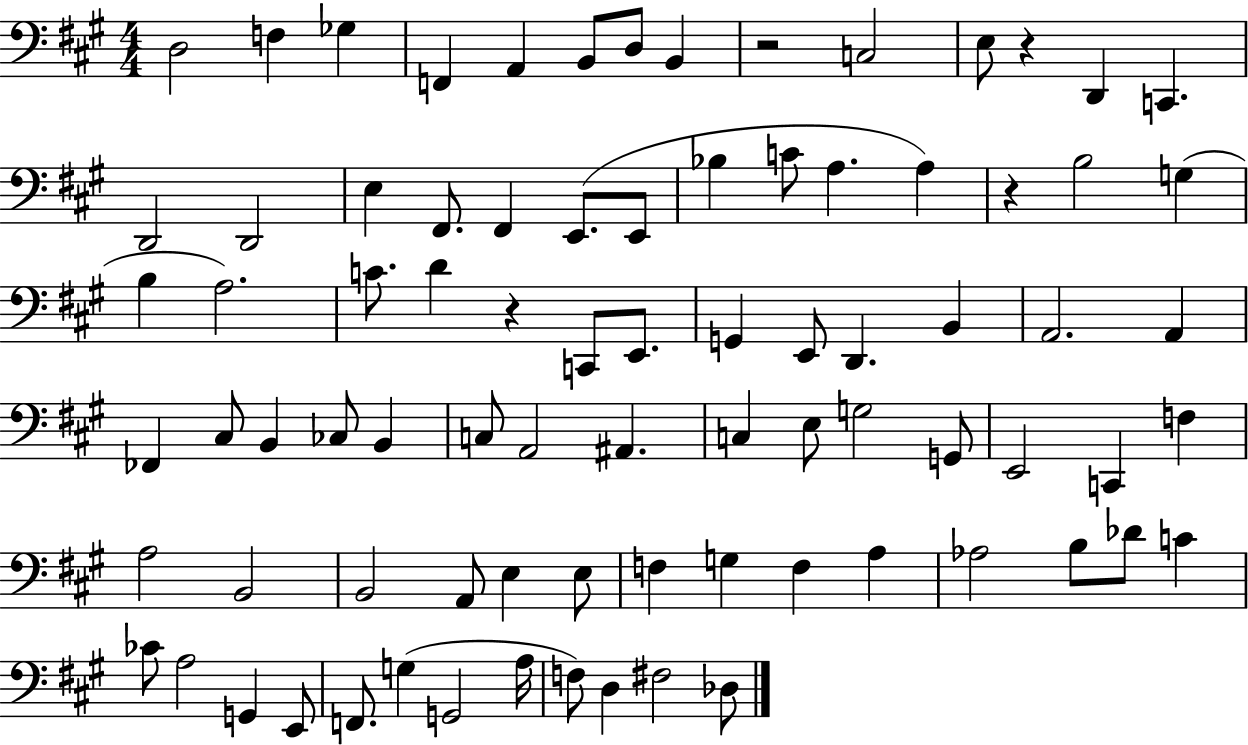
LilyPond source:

{
  \clef bass
  \numericTimeSignature
  \time 4/4
  \key a \major
  d2 f4 ges4 | f,4 a,4 b,8 d8 b,4 | r2 c2 | e8 r4 d,4 c,4. | \break d,2 d,2 | e4 fis,8. fis,4 e,8.( e,8 | bes4 c'8 a4. a4) | r4 b2 g4( | \break b4 a2.) | c'8. d'4 r4 c,8 e,8. | g,4 e,8 d,4. b,4 | a,2. a,4 | \break fes,4 cis8 b,4 ces8 b,4 | c8 a,2 ais,4. | c4 e8 g2 g,8 | e,2 c,4 f4 | \break a2 b,2 | b,2 a,8 e4 e8 | f4 g4 f4 a4 | aes2 b8 des'8 c'4 | \break ces'8 a2 g,4 e,8 | f,8. g4( g,2 a16 | f8) d4 fis2 des8 | \bar "|."
}